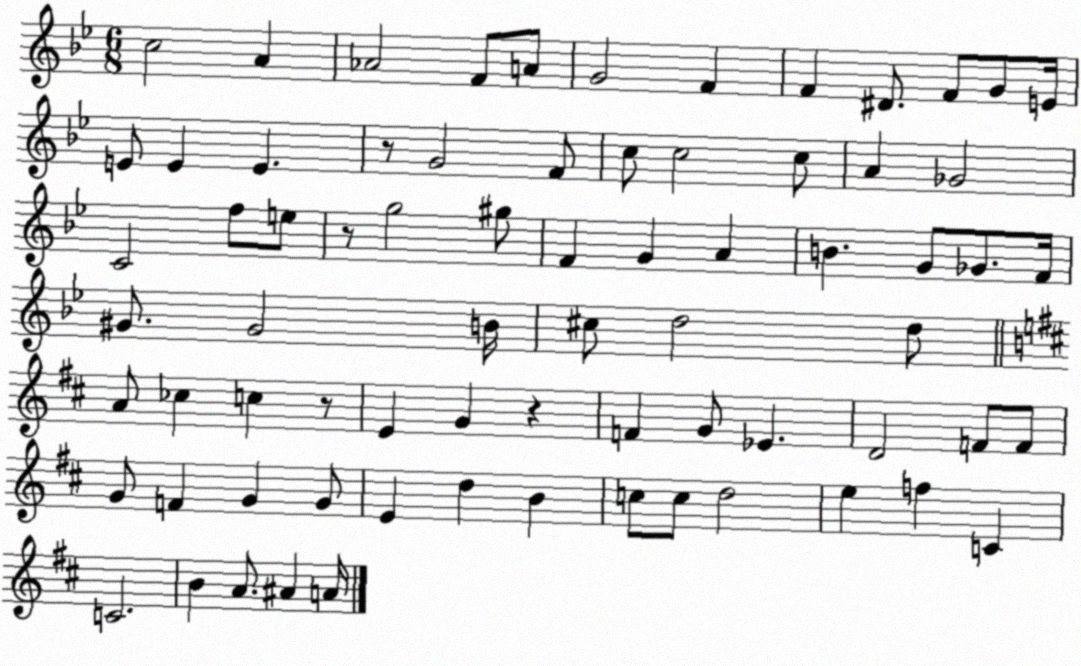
X:1
T:
M:6/8
L:1/8
K:Bb
c4 A2 | _A4 F =A | G4 F2 | F2 ^D3/2 F G =E/2 |
=E =E2 =E3 | z G4 F | c c4 c | A2 _G4 |
C4 f =e | z g4 ^g | F2 G2 A2 | =B3 G _G3/2 F/2 |
^G3/2 ^G4 =B/2 | ^c d4 d ||
K:Bm
A _c2 =c2 z | E2 G2 z2 | =F2 G _E3 | D4 =F =F |
G =F2 G2 G | E2 d2 B2 | =c =c d4 | e2 =f2 =C2 |
=C6 | B2 A3/2 ^A2 =A/2 |]